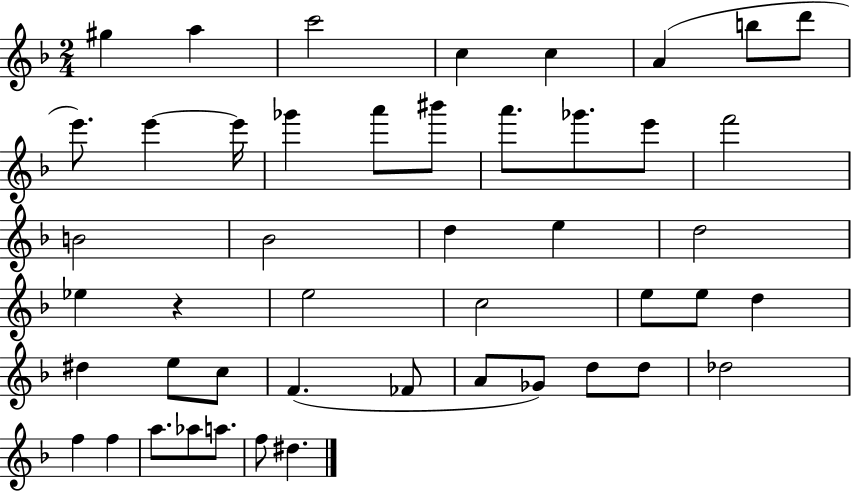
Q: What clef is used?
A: treble